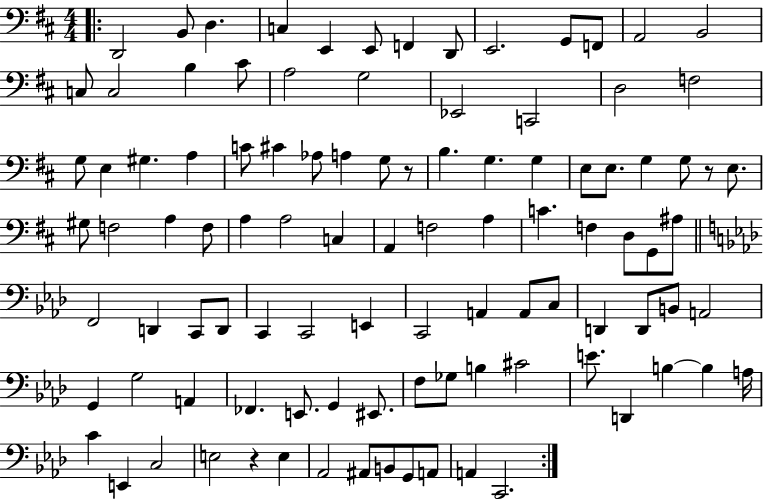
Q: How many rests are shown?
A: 3